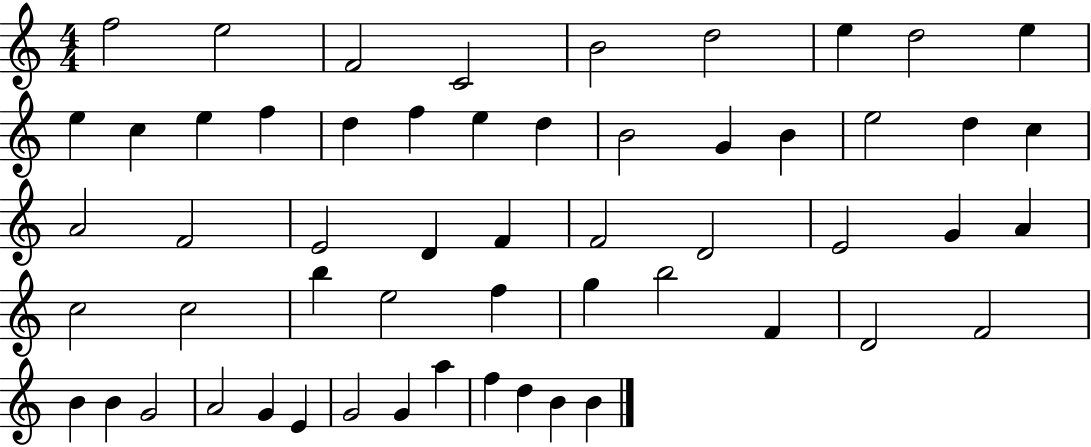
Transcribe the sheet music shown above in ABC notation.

X:1
T:
M:4/4
L:1/8
K:C
f4 e4 | F4 C4 | B4 d4 | e2 d4 e2 |
e2 c2 e2 f2 | d2 f2 e2 d2 | B4 G2 B2 | e4 d2 c2 |
A4 F4 | E4 D2 F2 | F4 D4 | E4 G2 A2 |
c4 c4 | b2 e4 f2 | g2 b4 F2 | D4 F4 |
B2 B2 G4 | A4 G2 E2 | G4 G2 a2 | f2 d2 B2 B2 |]